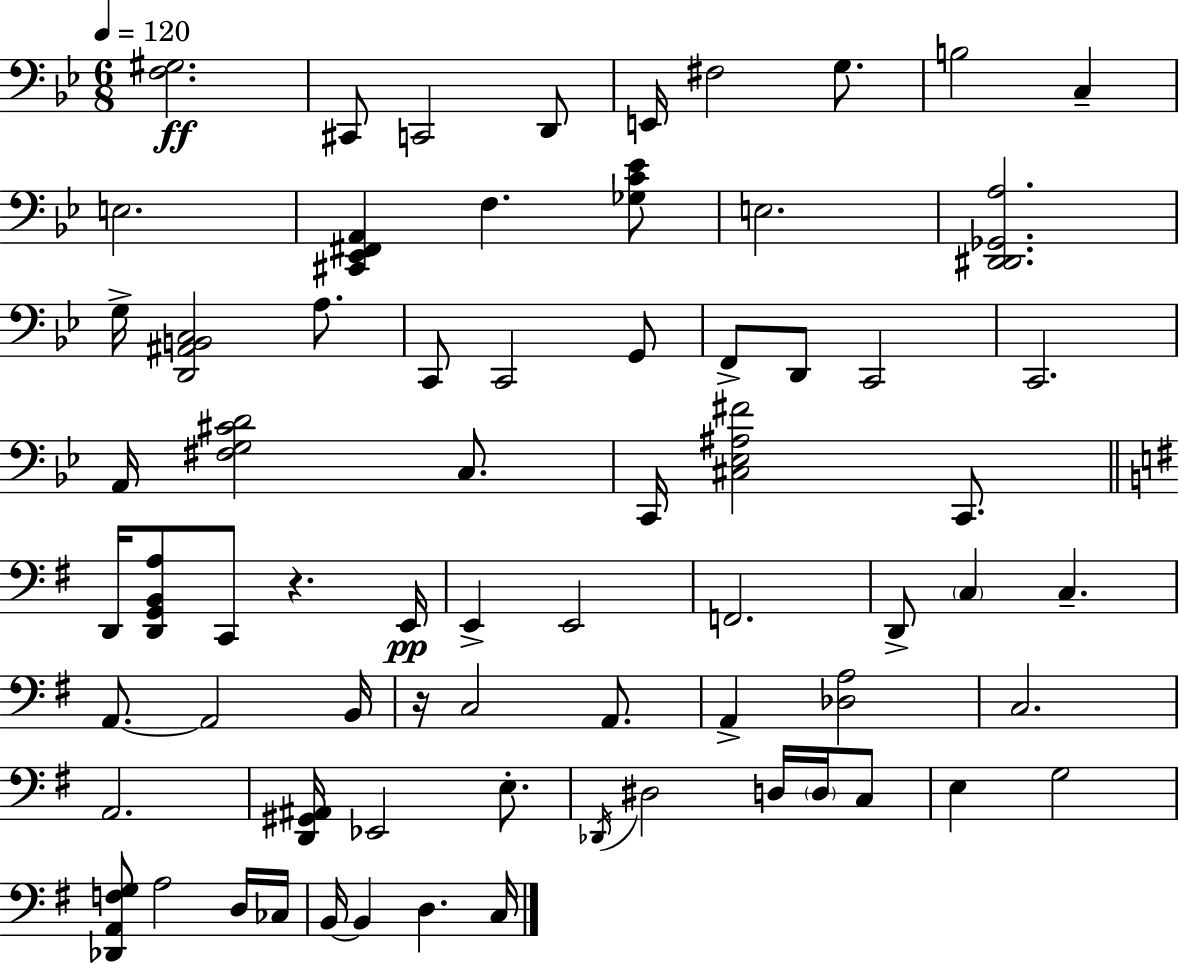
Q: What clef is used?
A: bass